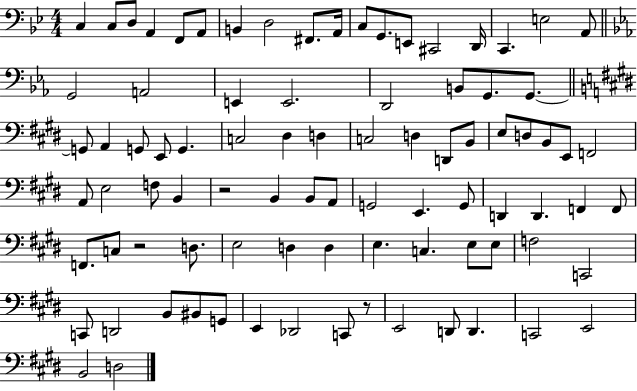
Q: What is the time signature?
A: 4/4